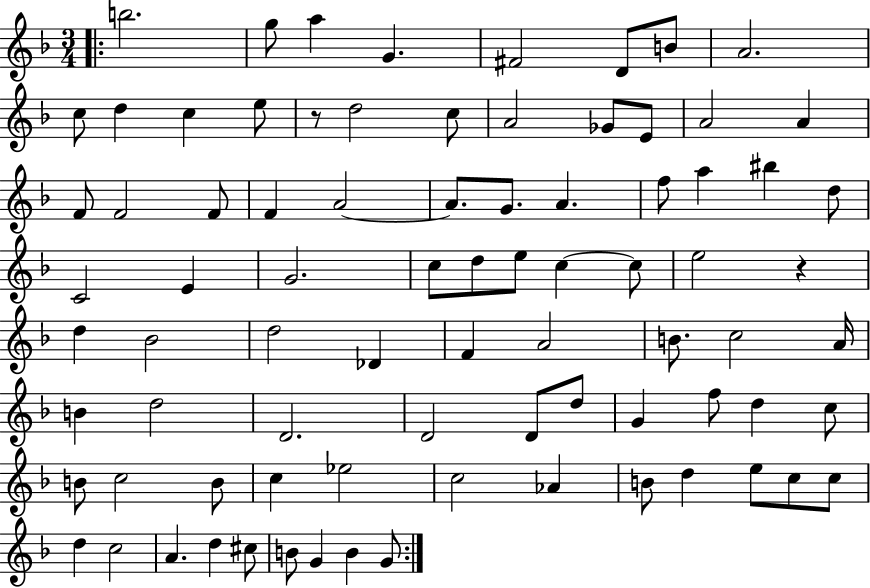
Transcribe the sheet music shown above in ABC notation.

X:1
T:
M:3/4
L:1/8
K:F
|: =b6 | g a2 G3 | ^F4 D =B | A6 |
c d2 c2 e | z d4 c | A4 _G E | A4 A2 |
F F4 F | F2 A4- | A3/2 G3/2 A3 | f a2 ^b2 d |
C4 E2 | G6 | c d e c2- c | e4 z2 |
d2 B4 | d4 _D2 | F2 A4 | =B3/2 c4 A/2 |
=B2 d4 | D6 | D4 D d | G2 f d2 c |
=B c4 =B | c2 _e4 | c4 _A2 | =B d2 e c c |
d2 c4 | A3 d2 ^c | =B G2 =B2 G :|